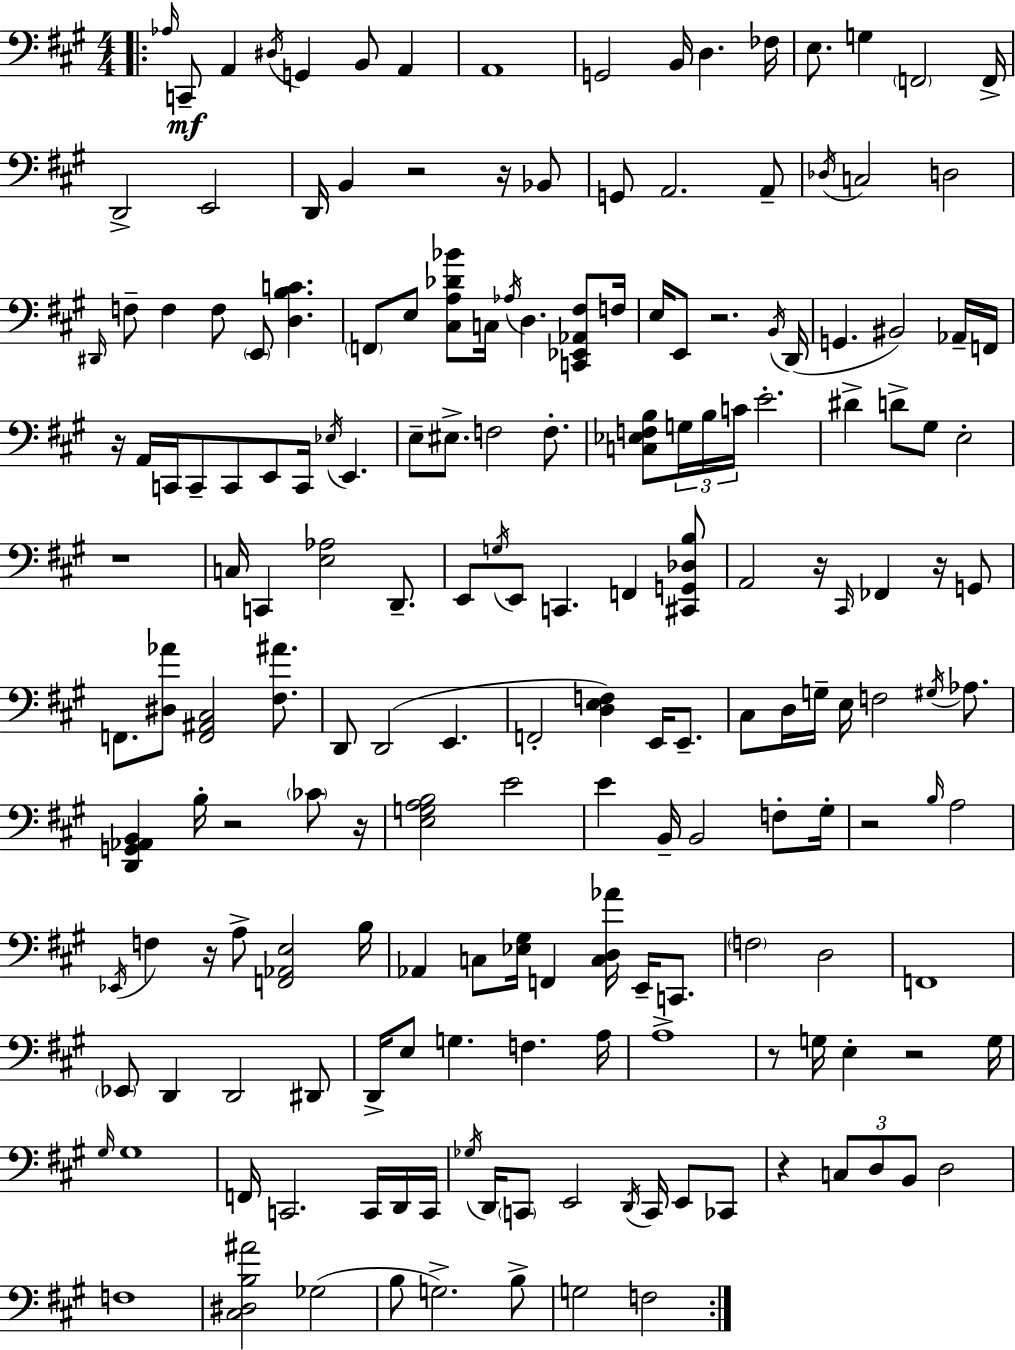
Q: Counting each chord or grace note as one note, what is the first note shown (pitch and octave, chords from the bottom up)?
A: Ab3